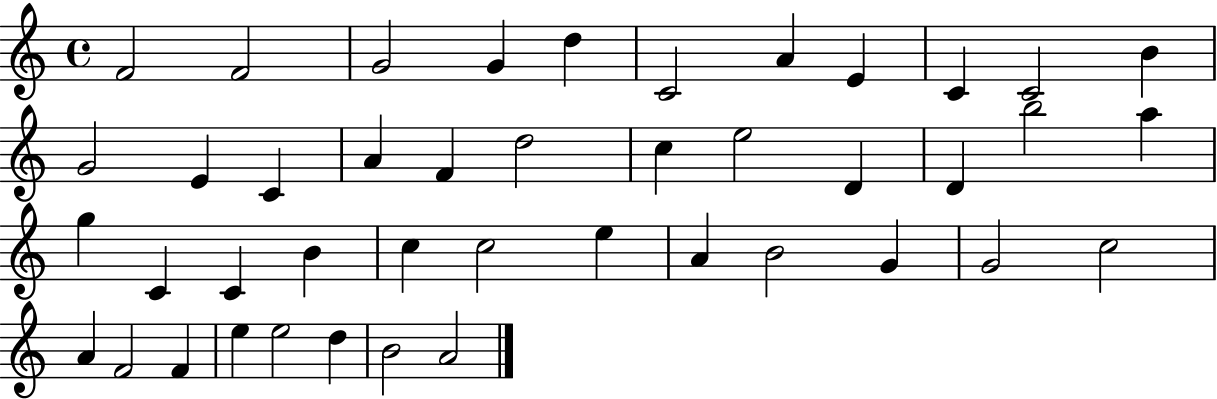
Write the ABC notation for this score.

X:1
T:
M:C
L:1/8
K:C
F4 F4 | G4 G2 d2 | C4 A2 E2 | C2 C4 B2 |
G4 E2 C2 | A2 F2 d4 | c2 e4 D2 | D2 b4 a2 |
g2 C2 C2 B2 | c2 c4 e2 | A2 B4 G2 | G4 c4 |
A2 F4 F2 | e2 e4 d2 | B4 A4 |]